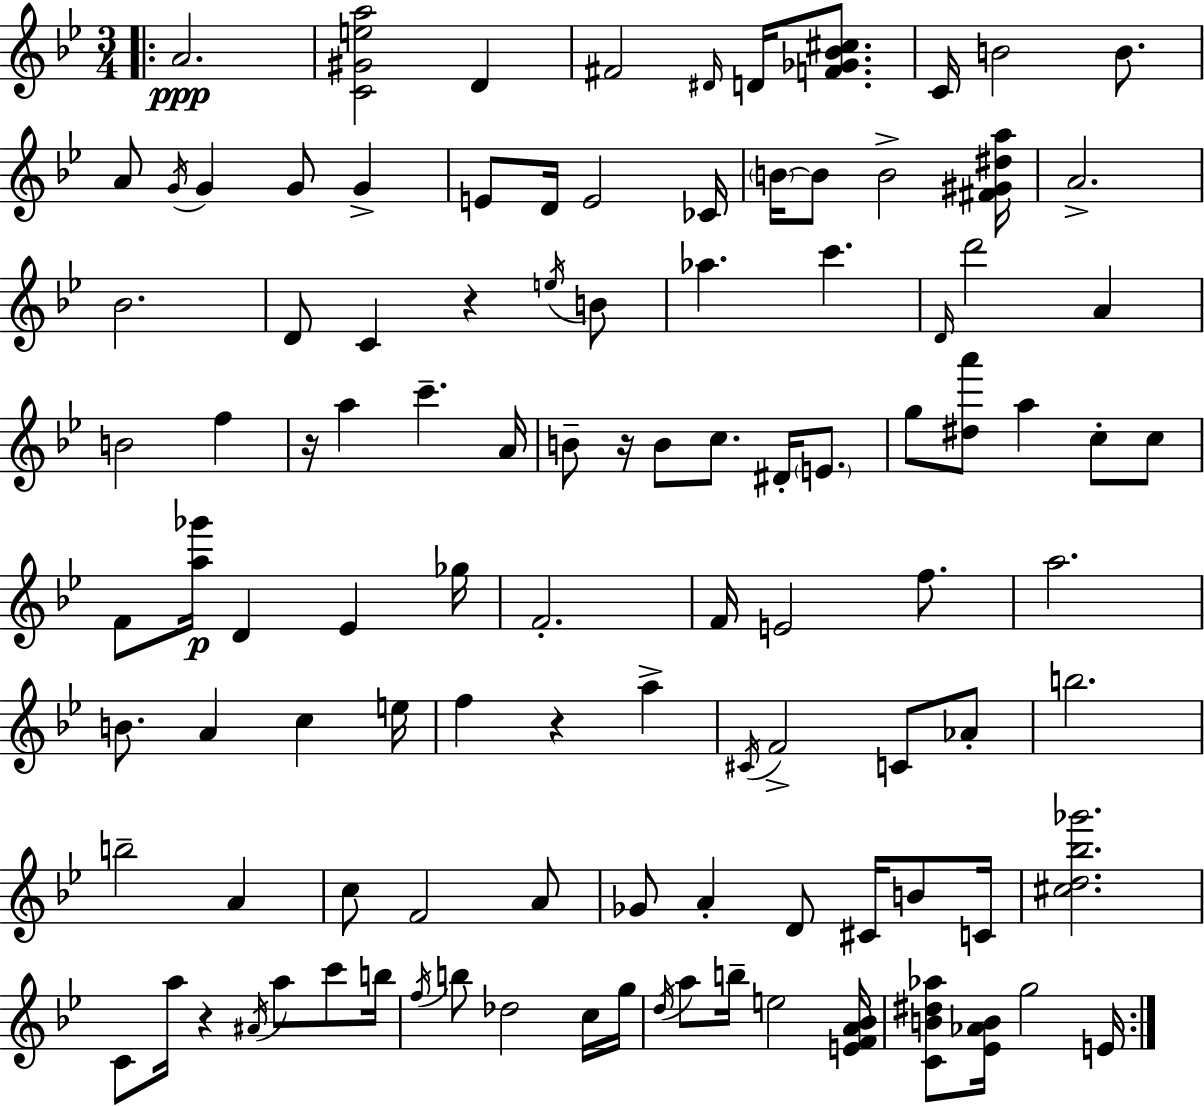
A4/h. [C4,G#4,E5,A5]/h D4/q F#4/h {D#4/s} D4/s [F4,Gb4,Bb4,C#5]/e. C4/s B4/h B4/e. A4/e {G4/s} G4/q G4/e G4/q E4/e D4/s E4/h Cb4/s B4/s B4/e B4/h [F#4,G#4,D#5,A5]/s A4/h. Bb4/h. D4/e C4/q R/q {E5/s} B4/e Ab5/q. C6/q. {D4/s} D6/h A4/q B4/h F5/q R/s A5/q C6/q. A4/s B4/e R/s B4/e C5/e. D#4/s E4/e. G5/e [D#5,A6]/e A5/q C5/e C5/e F4/e [A5,Gb6]/s D4/q Eb4/q Gb5/s F4/h. F4/s E4/h F5/e. A5/h. B4/e. A4/q C5/q E5/s F5/q R/q A5/q {C#4/s} F4/h C4/e Ab4/e B5/h. B5/h A4/q C5/e F4/h A4/e Gb4/e A4/q D4/e C#4/s B4/e C4/s [C#5,D5,Bb5,Gb6]/h. C4/e A5/s R/q {A#4/s} A5/e C6/e B5/s {F5/s} B5/e Db5/h C5/s G5/s {D5/s} A5/e B5/s E5/h [E4,F4,A4,Bb4]/s [C4,B4,D#5,Ab5]/e [Eb4,Ab4,B4]/s G5/h E4/s